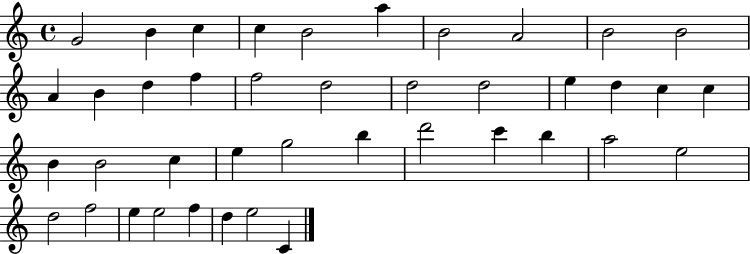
G4/h B4/q C5/q C5/q B4/h A5/q B4/h A4/h B4/h B4/h A4/q B4/q D5/q F5/q F5/h D5/h D5/h D5/h E5/q D5/q C5/q C5/q B4/q B4/h C5/q E5/q G5/h B5/q D6/h C6/q B5/q A5/h E5/h D5/h F5/h E5/q E5/h F5/q D5/q E5/h C4/q